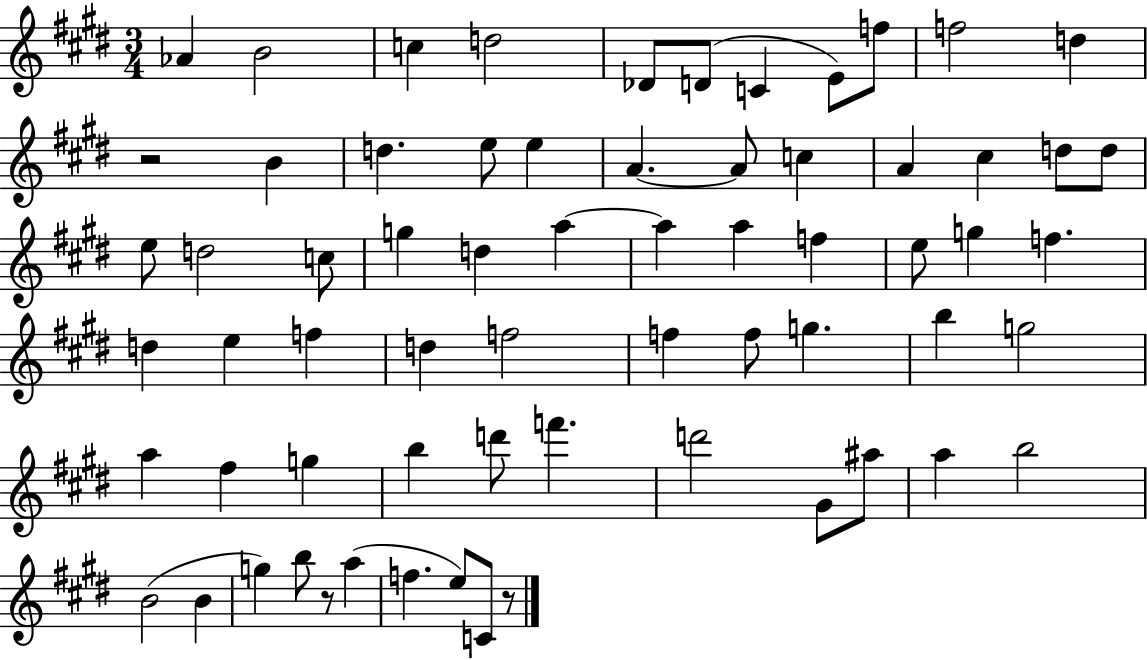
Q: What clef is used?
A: treble